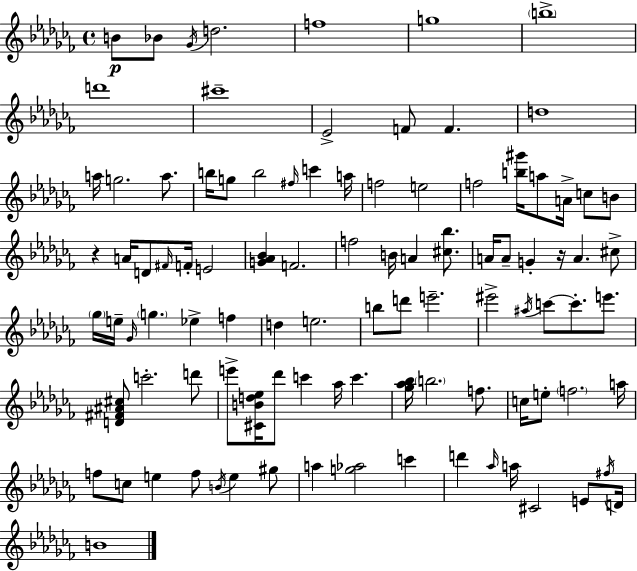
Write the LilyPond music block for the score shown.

{
  \clef treble
  \time 4/4
  \defaultTimeSignature
  \key aes \minor
  b'8\p bes'8 \acciaccatura { ges'16 } d''2. | f''1 | g''1 | \parenthesize b''1-> | \break d'''1 | cis'''1-- | ees'2-> f'8 f'4. | d''1 | \break a''16 g''2. a''8. | b''16 g''8 b''2 \grace { fis''16 } c'''4 a''16 | f''2 e''2 | f''2 <b'' gis'''>16 a''8 a'16-> c''8 b'8 | \break r4 a'16 d'8 \grace { fis'16 } f'16-. e'2 | <g' aes' bes'>4 f'2. | f''2 b'16 a'4 <cis'' bes''>8. | a'16 a'8-- g'4-. r16 a'4. cis''8-> | \break \parenthesize ges''16 e''16-- \grace { ges'16 } \parenthesize g''4. ees''4-> f''4 | d''4 e''2. | b''8 d'''8 e'''2.-- | eis'''2-> \acciaccatura { ais''16 } c'''8~ c'''8.-. e'''8. | \break <d' fis' ais' cis''>8 c'''2.-. d'''8 | e'''8-> <cis' b' d'' ees''>16 des'''8 c'''4 aes''16 c'''4. | <ges'' aes'' bes''>16 \parenthesize b''2. f''8. | c''16 e''8-. \parenthesize f''2. a''16 | \break f''8 c''8 e''4 f''8 \acciaccatura { b'16 } e''4 gis''8 | a''4 <g'' aes''>2 c'''4 | d'''4 \grace { aes''16 } a''16 cis'2 e'8 \acciaccatura { fis''16 } d'16 | b'1 | \break \bar "|."
}